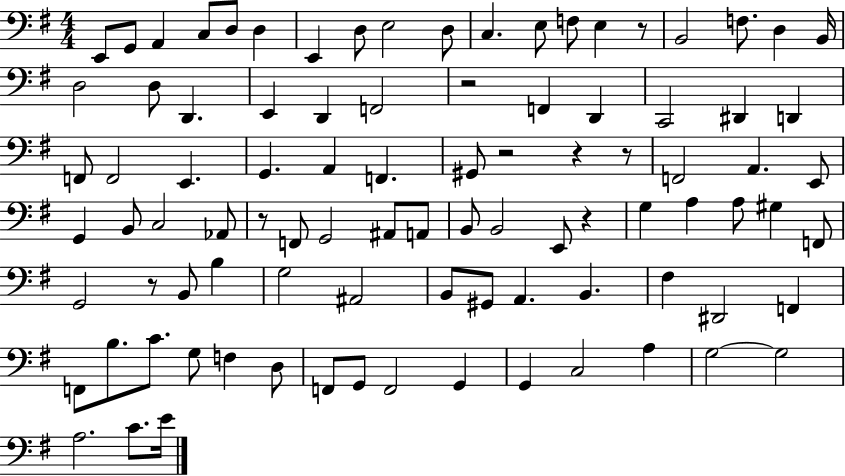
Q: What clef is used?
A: bass